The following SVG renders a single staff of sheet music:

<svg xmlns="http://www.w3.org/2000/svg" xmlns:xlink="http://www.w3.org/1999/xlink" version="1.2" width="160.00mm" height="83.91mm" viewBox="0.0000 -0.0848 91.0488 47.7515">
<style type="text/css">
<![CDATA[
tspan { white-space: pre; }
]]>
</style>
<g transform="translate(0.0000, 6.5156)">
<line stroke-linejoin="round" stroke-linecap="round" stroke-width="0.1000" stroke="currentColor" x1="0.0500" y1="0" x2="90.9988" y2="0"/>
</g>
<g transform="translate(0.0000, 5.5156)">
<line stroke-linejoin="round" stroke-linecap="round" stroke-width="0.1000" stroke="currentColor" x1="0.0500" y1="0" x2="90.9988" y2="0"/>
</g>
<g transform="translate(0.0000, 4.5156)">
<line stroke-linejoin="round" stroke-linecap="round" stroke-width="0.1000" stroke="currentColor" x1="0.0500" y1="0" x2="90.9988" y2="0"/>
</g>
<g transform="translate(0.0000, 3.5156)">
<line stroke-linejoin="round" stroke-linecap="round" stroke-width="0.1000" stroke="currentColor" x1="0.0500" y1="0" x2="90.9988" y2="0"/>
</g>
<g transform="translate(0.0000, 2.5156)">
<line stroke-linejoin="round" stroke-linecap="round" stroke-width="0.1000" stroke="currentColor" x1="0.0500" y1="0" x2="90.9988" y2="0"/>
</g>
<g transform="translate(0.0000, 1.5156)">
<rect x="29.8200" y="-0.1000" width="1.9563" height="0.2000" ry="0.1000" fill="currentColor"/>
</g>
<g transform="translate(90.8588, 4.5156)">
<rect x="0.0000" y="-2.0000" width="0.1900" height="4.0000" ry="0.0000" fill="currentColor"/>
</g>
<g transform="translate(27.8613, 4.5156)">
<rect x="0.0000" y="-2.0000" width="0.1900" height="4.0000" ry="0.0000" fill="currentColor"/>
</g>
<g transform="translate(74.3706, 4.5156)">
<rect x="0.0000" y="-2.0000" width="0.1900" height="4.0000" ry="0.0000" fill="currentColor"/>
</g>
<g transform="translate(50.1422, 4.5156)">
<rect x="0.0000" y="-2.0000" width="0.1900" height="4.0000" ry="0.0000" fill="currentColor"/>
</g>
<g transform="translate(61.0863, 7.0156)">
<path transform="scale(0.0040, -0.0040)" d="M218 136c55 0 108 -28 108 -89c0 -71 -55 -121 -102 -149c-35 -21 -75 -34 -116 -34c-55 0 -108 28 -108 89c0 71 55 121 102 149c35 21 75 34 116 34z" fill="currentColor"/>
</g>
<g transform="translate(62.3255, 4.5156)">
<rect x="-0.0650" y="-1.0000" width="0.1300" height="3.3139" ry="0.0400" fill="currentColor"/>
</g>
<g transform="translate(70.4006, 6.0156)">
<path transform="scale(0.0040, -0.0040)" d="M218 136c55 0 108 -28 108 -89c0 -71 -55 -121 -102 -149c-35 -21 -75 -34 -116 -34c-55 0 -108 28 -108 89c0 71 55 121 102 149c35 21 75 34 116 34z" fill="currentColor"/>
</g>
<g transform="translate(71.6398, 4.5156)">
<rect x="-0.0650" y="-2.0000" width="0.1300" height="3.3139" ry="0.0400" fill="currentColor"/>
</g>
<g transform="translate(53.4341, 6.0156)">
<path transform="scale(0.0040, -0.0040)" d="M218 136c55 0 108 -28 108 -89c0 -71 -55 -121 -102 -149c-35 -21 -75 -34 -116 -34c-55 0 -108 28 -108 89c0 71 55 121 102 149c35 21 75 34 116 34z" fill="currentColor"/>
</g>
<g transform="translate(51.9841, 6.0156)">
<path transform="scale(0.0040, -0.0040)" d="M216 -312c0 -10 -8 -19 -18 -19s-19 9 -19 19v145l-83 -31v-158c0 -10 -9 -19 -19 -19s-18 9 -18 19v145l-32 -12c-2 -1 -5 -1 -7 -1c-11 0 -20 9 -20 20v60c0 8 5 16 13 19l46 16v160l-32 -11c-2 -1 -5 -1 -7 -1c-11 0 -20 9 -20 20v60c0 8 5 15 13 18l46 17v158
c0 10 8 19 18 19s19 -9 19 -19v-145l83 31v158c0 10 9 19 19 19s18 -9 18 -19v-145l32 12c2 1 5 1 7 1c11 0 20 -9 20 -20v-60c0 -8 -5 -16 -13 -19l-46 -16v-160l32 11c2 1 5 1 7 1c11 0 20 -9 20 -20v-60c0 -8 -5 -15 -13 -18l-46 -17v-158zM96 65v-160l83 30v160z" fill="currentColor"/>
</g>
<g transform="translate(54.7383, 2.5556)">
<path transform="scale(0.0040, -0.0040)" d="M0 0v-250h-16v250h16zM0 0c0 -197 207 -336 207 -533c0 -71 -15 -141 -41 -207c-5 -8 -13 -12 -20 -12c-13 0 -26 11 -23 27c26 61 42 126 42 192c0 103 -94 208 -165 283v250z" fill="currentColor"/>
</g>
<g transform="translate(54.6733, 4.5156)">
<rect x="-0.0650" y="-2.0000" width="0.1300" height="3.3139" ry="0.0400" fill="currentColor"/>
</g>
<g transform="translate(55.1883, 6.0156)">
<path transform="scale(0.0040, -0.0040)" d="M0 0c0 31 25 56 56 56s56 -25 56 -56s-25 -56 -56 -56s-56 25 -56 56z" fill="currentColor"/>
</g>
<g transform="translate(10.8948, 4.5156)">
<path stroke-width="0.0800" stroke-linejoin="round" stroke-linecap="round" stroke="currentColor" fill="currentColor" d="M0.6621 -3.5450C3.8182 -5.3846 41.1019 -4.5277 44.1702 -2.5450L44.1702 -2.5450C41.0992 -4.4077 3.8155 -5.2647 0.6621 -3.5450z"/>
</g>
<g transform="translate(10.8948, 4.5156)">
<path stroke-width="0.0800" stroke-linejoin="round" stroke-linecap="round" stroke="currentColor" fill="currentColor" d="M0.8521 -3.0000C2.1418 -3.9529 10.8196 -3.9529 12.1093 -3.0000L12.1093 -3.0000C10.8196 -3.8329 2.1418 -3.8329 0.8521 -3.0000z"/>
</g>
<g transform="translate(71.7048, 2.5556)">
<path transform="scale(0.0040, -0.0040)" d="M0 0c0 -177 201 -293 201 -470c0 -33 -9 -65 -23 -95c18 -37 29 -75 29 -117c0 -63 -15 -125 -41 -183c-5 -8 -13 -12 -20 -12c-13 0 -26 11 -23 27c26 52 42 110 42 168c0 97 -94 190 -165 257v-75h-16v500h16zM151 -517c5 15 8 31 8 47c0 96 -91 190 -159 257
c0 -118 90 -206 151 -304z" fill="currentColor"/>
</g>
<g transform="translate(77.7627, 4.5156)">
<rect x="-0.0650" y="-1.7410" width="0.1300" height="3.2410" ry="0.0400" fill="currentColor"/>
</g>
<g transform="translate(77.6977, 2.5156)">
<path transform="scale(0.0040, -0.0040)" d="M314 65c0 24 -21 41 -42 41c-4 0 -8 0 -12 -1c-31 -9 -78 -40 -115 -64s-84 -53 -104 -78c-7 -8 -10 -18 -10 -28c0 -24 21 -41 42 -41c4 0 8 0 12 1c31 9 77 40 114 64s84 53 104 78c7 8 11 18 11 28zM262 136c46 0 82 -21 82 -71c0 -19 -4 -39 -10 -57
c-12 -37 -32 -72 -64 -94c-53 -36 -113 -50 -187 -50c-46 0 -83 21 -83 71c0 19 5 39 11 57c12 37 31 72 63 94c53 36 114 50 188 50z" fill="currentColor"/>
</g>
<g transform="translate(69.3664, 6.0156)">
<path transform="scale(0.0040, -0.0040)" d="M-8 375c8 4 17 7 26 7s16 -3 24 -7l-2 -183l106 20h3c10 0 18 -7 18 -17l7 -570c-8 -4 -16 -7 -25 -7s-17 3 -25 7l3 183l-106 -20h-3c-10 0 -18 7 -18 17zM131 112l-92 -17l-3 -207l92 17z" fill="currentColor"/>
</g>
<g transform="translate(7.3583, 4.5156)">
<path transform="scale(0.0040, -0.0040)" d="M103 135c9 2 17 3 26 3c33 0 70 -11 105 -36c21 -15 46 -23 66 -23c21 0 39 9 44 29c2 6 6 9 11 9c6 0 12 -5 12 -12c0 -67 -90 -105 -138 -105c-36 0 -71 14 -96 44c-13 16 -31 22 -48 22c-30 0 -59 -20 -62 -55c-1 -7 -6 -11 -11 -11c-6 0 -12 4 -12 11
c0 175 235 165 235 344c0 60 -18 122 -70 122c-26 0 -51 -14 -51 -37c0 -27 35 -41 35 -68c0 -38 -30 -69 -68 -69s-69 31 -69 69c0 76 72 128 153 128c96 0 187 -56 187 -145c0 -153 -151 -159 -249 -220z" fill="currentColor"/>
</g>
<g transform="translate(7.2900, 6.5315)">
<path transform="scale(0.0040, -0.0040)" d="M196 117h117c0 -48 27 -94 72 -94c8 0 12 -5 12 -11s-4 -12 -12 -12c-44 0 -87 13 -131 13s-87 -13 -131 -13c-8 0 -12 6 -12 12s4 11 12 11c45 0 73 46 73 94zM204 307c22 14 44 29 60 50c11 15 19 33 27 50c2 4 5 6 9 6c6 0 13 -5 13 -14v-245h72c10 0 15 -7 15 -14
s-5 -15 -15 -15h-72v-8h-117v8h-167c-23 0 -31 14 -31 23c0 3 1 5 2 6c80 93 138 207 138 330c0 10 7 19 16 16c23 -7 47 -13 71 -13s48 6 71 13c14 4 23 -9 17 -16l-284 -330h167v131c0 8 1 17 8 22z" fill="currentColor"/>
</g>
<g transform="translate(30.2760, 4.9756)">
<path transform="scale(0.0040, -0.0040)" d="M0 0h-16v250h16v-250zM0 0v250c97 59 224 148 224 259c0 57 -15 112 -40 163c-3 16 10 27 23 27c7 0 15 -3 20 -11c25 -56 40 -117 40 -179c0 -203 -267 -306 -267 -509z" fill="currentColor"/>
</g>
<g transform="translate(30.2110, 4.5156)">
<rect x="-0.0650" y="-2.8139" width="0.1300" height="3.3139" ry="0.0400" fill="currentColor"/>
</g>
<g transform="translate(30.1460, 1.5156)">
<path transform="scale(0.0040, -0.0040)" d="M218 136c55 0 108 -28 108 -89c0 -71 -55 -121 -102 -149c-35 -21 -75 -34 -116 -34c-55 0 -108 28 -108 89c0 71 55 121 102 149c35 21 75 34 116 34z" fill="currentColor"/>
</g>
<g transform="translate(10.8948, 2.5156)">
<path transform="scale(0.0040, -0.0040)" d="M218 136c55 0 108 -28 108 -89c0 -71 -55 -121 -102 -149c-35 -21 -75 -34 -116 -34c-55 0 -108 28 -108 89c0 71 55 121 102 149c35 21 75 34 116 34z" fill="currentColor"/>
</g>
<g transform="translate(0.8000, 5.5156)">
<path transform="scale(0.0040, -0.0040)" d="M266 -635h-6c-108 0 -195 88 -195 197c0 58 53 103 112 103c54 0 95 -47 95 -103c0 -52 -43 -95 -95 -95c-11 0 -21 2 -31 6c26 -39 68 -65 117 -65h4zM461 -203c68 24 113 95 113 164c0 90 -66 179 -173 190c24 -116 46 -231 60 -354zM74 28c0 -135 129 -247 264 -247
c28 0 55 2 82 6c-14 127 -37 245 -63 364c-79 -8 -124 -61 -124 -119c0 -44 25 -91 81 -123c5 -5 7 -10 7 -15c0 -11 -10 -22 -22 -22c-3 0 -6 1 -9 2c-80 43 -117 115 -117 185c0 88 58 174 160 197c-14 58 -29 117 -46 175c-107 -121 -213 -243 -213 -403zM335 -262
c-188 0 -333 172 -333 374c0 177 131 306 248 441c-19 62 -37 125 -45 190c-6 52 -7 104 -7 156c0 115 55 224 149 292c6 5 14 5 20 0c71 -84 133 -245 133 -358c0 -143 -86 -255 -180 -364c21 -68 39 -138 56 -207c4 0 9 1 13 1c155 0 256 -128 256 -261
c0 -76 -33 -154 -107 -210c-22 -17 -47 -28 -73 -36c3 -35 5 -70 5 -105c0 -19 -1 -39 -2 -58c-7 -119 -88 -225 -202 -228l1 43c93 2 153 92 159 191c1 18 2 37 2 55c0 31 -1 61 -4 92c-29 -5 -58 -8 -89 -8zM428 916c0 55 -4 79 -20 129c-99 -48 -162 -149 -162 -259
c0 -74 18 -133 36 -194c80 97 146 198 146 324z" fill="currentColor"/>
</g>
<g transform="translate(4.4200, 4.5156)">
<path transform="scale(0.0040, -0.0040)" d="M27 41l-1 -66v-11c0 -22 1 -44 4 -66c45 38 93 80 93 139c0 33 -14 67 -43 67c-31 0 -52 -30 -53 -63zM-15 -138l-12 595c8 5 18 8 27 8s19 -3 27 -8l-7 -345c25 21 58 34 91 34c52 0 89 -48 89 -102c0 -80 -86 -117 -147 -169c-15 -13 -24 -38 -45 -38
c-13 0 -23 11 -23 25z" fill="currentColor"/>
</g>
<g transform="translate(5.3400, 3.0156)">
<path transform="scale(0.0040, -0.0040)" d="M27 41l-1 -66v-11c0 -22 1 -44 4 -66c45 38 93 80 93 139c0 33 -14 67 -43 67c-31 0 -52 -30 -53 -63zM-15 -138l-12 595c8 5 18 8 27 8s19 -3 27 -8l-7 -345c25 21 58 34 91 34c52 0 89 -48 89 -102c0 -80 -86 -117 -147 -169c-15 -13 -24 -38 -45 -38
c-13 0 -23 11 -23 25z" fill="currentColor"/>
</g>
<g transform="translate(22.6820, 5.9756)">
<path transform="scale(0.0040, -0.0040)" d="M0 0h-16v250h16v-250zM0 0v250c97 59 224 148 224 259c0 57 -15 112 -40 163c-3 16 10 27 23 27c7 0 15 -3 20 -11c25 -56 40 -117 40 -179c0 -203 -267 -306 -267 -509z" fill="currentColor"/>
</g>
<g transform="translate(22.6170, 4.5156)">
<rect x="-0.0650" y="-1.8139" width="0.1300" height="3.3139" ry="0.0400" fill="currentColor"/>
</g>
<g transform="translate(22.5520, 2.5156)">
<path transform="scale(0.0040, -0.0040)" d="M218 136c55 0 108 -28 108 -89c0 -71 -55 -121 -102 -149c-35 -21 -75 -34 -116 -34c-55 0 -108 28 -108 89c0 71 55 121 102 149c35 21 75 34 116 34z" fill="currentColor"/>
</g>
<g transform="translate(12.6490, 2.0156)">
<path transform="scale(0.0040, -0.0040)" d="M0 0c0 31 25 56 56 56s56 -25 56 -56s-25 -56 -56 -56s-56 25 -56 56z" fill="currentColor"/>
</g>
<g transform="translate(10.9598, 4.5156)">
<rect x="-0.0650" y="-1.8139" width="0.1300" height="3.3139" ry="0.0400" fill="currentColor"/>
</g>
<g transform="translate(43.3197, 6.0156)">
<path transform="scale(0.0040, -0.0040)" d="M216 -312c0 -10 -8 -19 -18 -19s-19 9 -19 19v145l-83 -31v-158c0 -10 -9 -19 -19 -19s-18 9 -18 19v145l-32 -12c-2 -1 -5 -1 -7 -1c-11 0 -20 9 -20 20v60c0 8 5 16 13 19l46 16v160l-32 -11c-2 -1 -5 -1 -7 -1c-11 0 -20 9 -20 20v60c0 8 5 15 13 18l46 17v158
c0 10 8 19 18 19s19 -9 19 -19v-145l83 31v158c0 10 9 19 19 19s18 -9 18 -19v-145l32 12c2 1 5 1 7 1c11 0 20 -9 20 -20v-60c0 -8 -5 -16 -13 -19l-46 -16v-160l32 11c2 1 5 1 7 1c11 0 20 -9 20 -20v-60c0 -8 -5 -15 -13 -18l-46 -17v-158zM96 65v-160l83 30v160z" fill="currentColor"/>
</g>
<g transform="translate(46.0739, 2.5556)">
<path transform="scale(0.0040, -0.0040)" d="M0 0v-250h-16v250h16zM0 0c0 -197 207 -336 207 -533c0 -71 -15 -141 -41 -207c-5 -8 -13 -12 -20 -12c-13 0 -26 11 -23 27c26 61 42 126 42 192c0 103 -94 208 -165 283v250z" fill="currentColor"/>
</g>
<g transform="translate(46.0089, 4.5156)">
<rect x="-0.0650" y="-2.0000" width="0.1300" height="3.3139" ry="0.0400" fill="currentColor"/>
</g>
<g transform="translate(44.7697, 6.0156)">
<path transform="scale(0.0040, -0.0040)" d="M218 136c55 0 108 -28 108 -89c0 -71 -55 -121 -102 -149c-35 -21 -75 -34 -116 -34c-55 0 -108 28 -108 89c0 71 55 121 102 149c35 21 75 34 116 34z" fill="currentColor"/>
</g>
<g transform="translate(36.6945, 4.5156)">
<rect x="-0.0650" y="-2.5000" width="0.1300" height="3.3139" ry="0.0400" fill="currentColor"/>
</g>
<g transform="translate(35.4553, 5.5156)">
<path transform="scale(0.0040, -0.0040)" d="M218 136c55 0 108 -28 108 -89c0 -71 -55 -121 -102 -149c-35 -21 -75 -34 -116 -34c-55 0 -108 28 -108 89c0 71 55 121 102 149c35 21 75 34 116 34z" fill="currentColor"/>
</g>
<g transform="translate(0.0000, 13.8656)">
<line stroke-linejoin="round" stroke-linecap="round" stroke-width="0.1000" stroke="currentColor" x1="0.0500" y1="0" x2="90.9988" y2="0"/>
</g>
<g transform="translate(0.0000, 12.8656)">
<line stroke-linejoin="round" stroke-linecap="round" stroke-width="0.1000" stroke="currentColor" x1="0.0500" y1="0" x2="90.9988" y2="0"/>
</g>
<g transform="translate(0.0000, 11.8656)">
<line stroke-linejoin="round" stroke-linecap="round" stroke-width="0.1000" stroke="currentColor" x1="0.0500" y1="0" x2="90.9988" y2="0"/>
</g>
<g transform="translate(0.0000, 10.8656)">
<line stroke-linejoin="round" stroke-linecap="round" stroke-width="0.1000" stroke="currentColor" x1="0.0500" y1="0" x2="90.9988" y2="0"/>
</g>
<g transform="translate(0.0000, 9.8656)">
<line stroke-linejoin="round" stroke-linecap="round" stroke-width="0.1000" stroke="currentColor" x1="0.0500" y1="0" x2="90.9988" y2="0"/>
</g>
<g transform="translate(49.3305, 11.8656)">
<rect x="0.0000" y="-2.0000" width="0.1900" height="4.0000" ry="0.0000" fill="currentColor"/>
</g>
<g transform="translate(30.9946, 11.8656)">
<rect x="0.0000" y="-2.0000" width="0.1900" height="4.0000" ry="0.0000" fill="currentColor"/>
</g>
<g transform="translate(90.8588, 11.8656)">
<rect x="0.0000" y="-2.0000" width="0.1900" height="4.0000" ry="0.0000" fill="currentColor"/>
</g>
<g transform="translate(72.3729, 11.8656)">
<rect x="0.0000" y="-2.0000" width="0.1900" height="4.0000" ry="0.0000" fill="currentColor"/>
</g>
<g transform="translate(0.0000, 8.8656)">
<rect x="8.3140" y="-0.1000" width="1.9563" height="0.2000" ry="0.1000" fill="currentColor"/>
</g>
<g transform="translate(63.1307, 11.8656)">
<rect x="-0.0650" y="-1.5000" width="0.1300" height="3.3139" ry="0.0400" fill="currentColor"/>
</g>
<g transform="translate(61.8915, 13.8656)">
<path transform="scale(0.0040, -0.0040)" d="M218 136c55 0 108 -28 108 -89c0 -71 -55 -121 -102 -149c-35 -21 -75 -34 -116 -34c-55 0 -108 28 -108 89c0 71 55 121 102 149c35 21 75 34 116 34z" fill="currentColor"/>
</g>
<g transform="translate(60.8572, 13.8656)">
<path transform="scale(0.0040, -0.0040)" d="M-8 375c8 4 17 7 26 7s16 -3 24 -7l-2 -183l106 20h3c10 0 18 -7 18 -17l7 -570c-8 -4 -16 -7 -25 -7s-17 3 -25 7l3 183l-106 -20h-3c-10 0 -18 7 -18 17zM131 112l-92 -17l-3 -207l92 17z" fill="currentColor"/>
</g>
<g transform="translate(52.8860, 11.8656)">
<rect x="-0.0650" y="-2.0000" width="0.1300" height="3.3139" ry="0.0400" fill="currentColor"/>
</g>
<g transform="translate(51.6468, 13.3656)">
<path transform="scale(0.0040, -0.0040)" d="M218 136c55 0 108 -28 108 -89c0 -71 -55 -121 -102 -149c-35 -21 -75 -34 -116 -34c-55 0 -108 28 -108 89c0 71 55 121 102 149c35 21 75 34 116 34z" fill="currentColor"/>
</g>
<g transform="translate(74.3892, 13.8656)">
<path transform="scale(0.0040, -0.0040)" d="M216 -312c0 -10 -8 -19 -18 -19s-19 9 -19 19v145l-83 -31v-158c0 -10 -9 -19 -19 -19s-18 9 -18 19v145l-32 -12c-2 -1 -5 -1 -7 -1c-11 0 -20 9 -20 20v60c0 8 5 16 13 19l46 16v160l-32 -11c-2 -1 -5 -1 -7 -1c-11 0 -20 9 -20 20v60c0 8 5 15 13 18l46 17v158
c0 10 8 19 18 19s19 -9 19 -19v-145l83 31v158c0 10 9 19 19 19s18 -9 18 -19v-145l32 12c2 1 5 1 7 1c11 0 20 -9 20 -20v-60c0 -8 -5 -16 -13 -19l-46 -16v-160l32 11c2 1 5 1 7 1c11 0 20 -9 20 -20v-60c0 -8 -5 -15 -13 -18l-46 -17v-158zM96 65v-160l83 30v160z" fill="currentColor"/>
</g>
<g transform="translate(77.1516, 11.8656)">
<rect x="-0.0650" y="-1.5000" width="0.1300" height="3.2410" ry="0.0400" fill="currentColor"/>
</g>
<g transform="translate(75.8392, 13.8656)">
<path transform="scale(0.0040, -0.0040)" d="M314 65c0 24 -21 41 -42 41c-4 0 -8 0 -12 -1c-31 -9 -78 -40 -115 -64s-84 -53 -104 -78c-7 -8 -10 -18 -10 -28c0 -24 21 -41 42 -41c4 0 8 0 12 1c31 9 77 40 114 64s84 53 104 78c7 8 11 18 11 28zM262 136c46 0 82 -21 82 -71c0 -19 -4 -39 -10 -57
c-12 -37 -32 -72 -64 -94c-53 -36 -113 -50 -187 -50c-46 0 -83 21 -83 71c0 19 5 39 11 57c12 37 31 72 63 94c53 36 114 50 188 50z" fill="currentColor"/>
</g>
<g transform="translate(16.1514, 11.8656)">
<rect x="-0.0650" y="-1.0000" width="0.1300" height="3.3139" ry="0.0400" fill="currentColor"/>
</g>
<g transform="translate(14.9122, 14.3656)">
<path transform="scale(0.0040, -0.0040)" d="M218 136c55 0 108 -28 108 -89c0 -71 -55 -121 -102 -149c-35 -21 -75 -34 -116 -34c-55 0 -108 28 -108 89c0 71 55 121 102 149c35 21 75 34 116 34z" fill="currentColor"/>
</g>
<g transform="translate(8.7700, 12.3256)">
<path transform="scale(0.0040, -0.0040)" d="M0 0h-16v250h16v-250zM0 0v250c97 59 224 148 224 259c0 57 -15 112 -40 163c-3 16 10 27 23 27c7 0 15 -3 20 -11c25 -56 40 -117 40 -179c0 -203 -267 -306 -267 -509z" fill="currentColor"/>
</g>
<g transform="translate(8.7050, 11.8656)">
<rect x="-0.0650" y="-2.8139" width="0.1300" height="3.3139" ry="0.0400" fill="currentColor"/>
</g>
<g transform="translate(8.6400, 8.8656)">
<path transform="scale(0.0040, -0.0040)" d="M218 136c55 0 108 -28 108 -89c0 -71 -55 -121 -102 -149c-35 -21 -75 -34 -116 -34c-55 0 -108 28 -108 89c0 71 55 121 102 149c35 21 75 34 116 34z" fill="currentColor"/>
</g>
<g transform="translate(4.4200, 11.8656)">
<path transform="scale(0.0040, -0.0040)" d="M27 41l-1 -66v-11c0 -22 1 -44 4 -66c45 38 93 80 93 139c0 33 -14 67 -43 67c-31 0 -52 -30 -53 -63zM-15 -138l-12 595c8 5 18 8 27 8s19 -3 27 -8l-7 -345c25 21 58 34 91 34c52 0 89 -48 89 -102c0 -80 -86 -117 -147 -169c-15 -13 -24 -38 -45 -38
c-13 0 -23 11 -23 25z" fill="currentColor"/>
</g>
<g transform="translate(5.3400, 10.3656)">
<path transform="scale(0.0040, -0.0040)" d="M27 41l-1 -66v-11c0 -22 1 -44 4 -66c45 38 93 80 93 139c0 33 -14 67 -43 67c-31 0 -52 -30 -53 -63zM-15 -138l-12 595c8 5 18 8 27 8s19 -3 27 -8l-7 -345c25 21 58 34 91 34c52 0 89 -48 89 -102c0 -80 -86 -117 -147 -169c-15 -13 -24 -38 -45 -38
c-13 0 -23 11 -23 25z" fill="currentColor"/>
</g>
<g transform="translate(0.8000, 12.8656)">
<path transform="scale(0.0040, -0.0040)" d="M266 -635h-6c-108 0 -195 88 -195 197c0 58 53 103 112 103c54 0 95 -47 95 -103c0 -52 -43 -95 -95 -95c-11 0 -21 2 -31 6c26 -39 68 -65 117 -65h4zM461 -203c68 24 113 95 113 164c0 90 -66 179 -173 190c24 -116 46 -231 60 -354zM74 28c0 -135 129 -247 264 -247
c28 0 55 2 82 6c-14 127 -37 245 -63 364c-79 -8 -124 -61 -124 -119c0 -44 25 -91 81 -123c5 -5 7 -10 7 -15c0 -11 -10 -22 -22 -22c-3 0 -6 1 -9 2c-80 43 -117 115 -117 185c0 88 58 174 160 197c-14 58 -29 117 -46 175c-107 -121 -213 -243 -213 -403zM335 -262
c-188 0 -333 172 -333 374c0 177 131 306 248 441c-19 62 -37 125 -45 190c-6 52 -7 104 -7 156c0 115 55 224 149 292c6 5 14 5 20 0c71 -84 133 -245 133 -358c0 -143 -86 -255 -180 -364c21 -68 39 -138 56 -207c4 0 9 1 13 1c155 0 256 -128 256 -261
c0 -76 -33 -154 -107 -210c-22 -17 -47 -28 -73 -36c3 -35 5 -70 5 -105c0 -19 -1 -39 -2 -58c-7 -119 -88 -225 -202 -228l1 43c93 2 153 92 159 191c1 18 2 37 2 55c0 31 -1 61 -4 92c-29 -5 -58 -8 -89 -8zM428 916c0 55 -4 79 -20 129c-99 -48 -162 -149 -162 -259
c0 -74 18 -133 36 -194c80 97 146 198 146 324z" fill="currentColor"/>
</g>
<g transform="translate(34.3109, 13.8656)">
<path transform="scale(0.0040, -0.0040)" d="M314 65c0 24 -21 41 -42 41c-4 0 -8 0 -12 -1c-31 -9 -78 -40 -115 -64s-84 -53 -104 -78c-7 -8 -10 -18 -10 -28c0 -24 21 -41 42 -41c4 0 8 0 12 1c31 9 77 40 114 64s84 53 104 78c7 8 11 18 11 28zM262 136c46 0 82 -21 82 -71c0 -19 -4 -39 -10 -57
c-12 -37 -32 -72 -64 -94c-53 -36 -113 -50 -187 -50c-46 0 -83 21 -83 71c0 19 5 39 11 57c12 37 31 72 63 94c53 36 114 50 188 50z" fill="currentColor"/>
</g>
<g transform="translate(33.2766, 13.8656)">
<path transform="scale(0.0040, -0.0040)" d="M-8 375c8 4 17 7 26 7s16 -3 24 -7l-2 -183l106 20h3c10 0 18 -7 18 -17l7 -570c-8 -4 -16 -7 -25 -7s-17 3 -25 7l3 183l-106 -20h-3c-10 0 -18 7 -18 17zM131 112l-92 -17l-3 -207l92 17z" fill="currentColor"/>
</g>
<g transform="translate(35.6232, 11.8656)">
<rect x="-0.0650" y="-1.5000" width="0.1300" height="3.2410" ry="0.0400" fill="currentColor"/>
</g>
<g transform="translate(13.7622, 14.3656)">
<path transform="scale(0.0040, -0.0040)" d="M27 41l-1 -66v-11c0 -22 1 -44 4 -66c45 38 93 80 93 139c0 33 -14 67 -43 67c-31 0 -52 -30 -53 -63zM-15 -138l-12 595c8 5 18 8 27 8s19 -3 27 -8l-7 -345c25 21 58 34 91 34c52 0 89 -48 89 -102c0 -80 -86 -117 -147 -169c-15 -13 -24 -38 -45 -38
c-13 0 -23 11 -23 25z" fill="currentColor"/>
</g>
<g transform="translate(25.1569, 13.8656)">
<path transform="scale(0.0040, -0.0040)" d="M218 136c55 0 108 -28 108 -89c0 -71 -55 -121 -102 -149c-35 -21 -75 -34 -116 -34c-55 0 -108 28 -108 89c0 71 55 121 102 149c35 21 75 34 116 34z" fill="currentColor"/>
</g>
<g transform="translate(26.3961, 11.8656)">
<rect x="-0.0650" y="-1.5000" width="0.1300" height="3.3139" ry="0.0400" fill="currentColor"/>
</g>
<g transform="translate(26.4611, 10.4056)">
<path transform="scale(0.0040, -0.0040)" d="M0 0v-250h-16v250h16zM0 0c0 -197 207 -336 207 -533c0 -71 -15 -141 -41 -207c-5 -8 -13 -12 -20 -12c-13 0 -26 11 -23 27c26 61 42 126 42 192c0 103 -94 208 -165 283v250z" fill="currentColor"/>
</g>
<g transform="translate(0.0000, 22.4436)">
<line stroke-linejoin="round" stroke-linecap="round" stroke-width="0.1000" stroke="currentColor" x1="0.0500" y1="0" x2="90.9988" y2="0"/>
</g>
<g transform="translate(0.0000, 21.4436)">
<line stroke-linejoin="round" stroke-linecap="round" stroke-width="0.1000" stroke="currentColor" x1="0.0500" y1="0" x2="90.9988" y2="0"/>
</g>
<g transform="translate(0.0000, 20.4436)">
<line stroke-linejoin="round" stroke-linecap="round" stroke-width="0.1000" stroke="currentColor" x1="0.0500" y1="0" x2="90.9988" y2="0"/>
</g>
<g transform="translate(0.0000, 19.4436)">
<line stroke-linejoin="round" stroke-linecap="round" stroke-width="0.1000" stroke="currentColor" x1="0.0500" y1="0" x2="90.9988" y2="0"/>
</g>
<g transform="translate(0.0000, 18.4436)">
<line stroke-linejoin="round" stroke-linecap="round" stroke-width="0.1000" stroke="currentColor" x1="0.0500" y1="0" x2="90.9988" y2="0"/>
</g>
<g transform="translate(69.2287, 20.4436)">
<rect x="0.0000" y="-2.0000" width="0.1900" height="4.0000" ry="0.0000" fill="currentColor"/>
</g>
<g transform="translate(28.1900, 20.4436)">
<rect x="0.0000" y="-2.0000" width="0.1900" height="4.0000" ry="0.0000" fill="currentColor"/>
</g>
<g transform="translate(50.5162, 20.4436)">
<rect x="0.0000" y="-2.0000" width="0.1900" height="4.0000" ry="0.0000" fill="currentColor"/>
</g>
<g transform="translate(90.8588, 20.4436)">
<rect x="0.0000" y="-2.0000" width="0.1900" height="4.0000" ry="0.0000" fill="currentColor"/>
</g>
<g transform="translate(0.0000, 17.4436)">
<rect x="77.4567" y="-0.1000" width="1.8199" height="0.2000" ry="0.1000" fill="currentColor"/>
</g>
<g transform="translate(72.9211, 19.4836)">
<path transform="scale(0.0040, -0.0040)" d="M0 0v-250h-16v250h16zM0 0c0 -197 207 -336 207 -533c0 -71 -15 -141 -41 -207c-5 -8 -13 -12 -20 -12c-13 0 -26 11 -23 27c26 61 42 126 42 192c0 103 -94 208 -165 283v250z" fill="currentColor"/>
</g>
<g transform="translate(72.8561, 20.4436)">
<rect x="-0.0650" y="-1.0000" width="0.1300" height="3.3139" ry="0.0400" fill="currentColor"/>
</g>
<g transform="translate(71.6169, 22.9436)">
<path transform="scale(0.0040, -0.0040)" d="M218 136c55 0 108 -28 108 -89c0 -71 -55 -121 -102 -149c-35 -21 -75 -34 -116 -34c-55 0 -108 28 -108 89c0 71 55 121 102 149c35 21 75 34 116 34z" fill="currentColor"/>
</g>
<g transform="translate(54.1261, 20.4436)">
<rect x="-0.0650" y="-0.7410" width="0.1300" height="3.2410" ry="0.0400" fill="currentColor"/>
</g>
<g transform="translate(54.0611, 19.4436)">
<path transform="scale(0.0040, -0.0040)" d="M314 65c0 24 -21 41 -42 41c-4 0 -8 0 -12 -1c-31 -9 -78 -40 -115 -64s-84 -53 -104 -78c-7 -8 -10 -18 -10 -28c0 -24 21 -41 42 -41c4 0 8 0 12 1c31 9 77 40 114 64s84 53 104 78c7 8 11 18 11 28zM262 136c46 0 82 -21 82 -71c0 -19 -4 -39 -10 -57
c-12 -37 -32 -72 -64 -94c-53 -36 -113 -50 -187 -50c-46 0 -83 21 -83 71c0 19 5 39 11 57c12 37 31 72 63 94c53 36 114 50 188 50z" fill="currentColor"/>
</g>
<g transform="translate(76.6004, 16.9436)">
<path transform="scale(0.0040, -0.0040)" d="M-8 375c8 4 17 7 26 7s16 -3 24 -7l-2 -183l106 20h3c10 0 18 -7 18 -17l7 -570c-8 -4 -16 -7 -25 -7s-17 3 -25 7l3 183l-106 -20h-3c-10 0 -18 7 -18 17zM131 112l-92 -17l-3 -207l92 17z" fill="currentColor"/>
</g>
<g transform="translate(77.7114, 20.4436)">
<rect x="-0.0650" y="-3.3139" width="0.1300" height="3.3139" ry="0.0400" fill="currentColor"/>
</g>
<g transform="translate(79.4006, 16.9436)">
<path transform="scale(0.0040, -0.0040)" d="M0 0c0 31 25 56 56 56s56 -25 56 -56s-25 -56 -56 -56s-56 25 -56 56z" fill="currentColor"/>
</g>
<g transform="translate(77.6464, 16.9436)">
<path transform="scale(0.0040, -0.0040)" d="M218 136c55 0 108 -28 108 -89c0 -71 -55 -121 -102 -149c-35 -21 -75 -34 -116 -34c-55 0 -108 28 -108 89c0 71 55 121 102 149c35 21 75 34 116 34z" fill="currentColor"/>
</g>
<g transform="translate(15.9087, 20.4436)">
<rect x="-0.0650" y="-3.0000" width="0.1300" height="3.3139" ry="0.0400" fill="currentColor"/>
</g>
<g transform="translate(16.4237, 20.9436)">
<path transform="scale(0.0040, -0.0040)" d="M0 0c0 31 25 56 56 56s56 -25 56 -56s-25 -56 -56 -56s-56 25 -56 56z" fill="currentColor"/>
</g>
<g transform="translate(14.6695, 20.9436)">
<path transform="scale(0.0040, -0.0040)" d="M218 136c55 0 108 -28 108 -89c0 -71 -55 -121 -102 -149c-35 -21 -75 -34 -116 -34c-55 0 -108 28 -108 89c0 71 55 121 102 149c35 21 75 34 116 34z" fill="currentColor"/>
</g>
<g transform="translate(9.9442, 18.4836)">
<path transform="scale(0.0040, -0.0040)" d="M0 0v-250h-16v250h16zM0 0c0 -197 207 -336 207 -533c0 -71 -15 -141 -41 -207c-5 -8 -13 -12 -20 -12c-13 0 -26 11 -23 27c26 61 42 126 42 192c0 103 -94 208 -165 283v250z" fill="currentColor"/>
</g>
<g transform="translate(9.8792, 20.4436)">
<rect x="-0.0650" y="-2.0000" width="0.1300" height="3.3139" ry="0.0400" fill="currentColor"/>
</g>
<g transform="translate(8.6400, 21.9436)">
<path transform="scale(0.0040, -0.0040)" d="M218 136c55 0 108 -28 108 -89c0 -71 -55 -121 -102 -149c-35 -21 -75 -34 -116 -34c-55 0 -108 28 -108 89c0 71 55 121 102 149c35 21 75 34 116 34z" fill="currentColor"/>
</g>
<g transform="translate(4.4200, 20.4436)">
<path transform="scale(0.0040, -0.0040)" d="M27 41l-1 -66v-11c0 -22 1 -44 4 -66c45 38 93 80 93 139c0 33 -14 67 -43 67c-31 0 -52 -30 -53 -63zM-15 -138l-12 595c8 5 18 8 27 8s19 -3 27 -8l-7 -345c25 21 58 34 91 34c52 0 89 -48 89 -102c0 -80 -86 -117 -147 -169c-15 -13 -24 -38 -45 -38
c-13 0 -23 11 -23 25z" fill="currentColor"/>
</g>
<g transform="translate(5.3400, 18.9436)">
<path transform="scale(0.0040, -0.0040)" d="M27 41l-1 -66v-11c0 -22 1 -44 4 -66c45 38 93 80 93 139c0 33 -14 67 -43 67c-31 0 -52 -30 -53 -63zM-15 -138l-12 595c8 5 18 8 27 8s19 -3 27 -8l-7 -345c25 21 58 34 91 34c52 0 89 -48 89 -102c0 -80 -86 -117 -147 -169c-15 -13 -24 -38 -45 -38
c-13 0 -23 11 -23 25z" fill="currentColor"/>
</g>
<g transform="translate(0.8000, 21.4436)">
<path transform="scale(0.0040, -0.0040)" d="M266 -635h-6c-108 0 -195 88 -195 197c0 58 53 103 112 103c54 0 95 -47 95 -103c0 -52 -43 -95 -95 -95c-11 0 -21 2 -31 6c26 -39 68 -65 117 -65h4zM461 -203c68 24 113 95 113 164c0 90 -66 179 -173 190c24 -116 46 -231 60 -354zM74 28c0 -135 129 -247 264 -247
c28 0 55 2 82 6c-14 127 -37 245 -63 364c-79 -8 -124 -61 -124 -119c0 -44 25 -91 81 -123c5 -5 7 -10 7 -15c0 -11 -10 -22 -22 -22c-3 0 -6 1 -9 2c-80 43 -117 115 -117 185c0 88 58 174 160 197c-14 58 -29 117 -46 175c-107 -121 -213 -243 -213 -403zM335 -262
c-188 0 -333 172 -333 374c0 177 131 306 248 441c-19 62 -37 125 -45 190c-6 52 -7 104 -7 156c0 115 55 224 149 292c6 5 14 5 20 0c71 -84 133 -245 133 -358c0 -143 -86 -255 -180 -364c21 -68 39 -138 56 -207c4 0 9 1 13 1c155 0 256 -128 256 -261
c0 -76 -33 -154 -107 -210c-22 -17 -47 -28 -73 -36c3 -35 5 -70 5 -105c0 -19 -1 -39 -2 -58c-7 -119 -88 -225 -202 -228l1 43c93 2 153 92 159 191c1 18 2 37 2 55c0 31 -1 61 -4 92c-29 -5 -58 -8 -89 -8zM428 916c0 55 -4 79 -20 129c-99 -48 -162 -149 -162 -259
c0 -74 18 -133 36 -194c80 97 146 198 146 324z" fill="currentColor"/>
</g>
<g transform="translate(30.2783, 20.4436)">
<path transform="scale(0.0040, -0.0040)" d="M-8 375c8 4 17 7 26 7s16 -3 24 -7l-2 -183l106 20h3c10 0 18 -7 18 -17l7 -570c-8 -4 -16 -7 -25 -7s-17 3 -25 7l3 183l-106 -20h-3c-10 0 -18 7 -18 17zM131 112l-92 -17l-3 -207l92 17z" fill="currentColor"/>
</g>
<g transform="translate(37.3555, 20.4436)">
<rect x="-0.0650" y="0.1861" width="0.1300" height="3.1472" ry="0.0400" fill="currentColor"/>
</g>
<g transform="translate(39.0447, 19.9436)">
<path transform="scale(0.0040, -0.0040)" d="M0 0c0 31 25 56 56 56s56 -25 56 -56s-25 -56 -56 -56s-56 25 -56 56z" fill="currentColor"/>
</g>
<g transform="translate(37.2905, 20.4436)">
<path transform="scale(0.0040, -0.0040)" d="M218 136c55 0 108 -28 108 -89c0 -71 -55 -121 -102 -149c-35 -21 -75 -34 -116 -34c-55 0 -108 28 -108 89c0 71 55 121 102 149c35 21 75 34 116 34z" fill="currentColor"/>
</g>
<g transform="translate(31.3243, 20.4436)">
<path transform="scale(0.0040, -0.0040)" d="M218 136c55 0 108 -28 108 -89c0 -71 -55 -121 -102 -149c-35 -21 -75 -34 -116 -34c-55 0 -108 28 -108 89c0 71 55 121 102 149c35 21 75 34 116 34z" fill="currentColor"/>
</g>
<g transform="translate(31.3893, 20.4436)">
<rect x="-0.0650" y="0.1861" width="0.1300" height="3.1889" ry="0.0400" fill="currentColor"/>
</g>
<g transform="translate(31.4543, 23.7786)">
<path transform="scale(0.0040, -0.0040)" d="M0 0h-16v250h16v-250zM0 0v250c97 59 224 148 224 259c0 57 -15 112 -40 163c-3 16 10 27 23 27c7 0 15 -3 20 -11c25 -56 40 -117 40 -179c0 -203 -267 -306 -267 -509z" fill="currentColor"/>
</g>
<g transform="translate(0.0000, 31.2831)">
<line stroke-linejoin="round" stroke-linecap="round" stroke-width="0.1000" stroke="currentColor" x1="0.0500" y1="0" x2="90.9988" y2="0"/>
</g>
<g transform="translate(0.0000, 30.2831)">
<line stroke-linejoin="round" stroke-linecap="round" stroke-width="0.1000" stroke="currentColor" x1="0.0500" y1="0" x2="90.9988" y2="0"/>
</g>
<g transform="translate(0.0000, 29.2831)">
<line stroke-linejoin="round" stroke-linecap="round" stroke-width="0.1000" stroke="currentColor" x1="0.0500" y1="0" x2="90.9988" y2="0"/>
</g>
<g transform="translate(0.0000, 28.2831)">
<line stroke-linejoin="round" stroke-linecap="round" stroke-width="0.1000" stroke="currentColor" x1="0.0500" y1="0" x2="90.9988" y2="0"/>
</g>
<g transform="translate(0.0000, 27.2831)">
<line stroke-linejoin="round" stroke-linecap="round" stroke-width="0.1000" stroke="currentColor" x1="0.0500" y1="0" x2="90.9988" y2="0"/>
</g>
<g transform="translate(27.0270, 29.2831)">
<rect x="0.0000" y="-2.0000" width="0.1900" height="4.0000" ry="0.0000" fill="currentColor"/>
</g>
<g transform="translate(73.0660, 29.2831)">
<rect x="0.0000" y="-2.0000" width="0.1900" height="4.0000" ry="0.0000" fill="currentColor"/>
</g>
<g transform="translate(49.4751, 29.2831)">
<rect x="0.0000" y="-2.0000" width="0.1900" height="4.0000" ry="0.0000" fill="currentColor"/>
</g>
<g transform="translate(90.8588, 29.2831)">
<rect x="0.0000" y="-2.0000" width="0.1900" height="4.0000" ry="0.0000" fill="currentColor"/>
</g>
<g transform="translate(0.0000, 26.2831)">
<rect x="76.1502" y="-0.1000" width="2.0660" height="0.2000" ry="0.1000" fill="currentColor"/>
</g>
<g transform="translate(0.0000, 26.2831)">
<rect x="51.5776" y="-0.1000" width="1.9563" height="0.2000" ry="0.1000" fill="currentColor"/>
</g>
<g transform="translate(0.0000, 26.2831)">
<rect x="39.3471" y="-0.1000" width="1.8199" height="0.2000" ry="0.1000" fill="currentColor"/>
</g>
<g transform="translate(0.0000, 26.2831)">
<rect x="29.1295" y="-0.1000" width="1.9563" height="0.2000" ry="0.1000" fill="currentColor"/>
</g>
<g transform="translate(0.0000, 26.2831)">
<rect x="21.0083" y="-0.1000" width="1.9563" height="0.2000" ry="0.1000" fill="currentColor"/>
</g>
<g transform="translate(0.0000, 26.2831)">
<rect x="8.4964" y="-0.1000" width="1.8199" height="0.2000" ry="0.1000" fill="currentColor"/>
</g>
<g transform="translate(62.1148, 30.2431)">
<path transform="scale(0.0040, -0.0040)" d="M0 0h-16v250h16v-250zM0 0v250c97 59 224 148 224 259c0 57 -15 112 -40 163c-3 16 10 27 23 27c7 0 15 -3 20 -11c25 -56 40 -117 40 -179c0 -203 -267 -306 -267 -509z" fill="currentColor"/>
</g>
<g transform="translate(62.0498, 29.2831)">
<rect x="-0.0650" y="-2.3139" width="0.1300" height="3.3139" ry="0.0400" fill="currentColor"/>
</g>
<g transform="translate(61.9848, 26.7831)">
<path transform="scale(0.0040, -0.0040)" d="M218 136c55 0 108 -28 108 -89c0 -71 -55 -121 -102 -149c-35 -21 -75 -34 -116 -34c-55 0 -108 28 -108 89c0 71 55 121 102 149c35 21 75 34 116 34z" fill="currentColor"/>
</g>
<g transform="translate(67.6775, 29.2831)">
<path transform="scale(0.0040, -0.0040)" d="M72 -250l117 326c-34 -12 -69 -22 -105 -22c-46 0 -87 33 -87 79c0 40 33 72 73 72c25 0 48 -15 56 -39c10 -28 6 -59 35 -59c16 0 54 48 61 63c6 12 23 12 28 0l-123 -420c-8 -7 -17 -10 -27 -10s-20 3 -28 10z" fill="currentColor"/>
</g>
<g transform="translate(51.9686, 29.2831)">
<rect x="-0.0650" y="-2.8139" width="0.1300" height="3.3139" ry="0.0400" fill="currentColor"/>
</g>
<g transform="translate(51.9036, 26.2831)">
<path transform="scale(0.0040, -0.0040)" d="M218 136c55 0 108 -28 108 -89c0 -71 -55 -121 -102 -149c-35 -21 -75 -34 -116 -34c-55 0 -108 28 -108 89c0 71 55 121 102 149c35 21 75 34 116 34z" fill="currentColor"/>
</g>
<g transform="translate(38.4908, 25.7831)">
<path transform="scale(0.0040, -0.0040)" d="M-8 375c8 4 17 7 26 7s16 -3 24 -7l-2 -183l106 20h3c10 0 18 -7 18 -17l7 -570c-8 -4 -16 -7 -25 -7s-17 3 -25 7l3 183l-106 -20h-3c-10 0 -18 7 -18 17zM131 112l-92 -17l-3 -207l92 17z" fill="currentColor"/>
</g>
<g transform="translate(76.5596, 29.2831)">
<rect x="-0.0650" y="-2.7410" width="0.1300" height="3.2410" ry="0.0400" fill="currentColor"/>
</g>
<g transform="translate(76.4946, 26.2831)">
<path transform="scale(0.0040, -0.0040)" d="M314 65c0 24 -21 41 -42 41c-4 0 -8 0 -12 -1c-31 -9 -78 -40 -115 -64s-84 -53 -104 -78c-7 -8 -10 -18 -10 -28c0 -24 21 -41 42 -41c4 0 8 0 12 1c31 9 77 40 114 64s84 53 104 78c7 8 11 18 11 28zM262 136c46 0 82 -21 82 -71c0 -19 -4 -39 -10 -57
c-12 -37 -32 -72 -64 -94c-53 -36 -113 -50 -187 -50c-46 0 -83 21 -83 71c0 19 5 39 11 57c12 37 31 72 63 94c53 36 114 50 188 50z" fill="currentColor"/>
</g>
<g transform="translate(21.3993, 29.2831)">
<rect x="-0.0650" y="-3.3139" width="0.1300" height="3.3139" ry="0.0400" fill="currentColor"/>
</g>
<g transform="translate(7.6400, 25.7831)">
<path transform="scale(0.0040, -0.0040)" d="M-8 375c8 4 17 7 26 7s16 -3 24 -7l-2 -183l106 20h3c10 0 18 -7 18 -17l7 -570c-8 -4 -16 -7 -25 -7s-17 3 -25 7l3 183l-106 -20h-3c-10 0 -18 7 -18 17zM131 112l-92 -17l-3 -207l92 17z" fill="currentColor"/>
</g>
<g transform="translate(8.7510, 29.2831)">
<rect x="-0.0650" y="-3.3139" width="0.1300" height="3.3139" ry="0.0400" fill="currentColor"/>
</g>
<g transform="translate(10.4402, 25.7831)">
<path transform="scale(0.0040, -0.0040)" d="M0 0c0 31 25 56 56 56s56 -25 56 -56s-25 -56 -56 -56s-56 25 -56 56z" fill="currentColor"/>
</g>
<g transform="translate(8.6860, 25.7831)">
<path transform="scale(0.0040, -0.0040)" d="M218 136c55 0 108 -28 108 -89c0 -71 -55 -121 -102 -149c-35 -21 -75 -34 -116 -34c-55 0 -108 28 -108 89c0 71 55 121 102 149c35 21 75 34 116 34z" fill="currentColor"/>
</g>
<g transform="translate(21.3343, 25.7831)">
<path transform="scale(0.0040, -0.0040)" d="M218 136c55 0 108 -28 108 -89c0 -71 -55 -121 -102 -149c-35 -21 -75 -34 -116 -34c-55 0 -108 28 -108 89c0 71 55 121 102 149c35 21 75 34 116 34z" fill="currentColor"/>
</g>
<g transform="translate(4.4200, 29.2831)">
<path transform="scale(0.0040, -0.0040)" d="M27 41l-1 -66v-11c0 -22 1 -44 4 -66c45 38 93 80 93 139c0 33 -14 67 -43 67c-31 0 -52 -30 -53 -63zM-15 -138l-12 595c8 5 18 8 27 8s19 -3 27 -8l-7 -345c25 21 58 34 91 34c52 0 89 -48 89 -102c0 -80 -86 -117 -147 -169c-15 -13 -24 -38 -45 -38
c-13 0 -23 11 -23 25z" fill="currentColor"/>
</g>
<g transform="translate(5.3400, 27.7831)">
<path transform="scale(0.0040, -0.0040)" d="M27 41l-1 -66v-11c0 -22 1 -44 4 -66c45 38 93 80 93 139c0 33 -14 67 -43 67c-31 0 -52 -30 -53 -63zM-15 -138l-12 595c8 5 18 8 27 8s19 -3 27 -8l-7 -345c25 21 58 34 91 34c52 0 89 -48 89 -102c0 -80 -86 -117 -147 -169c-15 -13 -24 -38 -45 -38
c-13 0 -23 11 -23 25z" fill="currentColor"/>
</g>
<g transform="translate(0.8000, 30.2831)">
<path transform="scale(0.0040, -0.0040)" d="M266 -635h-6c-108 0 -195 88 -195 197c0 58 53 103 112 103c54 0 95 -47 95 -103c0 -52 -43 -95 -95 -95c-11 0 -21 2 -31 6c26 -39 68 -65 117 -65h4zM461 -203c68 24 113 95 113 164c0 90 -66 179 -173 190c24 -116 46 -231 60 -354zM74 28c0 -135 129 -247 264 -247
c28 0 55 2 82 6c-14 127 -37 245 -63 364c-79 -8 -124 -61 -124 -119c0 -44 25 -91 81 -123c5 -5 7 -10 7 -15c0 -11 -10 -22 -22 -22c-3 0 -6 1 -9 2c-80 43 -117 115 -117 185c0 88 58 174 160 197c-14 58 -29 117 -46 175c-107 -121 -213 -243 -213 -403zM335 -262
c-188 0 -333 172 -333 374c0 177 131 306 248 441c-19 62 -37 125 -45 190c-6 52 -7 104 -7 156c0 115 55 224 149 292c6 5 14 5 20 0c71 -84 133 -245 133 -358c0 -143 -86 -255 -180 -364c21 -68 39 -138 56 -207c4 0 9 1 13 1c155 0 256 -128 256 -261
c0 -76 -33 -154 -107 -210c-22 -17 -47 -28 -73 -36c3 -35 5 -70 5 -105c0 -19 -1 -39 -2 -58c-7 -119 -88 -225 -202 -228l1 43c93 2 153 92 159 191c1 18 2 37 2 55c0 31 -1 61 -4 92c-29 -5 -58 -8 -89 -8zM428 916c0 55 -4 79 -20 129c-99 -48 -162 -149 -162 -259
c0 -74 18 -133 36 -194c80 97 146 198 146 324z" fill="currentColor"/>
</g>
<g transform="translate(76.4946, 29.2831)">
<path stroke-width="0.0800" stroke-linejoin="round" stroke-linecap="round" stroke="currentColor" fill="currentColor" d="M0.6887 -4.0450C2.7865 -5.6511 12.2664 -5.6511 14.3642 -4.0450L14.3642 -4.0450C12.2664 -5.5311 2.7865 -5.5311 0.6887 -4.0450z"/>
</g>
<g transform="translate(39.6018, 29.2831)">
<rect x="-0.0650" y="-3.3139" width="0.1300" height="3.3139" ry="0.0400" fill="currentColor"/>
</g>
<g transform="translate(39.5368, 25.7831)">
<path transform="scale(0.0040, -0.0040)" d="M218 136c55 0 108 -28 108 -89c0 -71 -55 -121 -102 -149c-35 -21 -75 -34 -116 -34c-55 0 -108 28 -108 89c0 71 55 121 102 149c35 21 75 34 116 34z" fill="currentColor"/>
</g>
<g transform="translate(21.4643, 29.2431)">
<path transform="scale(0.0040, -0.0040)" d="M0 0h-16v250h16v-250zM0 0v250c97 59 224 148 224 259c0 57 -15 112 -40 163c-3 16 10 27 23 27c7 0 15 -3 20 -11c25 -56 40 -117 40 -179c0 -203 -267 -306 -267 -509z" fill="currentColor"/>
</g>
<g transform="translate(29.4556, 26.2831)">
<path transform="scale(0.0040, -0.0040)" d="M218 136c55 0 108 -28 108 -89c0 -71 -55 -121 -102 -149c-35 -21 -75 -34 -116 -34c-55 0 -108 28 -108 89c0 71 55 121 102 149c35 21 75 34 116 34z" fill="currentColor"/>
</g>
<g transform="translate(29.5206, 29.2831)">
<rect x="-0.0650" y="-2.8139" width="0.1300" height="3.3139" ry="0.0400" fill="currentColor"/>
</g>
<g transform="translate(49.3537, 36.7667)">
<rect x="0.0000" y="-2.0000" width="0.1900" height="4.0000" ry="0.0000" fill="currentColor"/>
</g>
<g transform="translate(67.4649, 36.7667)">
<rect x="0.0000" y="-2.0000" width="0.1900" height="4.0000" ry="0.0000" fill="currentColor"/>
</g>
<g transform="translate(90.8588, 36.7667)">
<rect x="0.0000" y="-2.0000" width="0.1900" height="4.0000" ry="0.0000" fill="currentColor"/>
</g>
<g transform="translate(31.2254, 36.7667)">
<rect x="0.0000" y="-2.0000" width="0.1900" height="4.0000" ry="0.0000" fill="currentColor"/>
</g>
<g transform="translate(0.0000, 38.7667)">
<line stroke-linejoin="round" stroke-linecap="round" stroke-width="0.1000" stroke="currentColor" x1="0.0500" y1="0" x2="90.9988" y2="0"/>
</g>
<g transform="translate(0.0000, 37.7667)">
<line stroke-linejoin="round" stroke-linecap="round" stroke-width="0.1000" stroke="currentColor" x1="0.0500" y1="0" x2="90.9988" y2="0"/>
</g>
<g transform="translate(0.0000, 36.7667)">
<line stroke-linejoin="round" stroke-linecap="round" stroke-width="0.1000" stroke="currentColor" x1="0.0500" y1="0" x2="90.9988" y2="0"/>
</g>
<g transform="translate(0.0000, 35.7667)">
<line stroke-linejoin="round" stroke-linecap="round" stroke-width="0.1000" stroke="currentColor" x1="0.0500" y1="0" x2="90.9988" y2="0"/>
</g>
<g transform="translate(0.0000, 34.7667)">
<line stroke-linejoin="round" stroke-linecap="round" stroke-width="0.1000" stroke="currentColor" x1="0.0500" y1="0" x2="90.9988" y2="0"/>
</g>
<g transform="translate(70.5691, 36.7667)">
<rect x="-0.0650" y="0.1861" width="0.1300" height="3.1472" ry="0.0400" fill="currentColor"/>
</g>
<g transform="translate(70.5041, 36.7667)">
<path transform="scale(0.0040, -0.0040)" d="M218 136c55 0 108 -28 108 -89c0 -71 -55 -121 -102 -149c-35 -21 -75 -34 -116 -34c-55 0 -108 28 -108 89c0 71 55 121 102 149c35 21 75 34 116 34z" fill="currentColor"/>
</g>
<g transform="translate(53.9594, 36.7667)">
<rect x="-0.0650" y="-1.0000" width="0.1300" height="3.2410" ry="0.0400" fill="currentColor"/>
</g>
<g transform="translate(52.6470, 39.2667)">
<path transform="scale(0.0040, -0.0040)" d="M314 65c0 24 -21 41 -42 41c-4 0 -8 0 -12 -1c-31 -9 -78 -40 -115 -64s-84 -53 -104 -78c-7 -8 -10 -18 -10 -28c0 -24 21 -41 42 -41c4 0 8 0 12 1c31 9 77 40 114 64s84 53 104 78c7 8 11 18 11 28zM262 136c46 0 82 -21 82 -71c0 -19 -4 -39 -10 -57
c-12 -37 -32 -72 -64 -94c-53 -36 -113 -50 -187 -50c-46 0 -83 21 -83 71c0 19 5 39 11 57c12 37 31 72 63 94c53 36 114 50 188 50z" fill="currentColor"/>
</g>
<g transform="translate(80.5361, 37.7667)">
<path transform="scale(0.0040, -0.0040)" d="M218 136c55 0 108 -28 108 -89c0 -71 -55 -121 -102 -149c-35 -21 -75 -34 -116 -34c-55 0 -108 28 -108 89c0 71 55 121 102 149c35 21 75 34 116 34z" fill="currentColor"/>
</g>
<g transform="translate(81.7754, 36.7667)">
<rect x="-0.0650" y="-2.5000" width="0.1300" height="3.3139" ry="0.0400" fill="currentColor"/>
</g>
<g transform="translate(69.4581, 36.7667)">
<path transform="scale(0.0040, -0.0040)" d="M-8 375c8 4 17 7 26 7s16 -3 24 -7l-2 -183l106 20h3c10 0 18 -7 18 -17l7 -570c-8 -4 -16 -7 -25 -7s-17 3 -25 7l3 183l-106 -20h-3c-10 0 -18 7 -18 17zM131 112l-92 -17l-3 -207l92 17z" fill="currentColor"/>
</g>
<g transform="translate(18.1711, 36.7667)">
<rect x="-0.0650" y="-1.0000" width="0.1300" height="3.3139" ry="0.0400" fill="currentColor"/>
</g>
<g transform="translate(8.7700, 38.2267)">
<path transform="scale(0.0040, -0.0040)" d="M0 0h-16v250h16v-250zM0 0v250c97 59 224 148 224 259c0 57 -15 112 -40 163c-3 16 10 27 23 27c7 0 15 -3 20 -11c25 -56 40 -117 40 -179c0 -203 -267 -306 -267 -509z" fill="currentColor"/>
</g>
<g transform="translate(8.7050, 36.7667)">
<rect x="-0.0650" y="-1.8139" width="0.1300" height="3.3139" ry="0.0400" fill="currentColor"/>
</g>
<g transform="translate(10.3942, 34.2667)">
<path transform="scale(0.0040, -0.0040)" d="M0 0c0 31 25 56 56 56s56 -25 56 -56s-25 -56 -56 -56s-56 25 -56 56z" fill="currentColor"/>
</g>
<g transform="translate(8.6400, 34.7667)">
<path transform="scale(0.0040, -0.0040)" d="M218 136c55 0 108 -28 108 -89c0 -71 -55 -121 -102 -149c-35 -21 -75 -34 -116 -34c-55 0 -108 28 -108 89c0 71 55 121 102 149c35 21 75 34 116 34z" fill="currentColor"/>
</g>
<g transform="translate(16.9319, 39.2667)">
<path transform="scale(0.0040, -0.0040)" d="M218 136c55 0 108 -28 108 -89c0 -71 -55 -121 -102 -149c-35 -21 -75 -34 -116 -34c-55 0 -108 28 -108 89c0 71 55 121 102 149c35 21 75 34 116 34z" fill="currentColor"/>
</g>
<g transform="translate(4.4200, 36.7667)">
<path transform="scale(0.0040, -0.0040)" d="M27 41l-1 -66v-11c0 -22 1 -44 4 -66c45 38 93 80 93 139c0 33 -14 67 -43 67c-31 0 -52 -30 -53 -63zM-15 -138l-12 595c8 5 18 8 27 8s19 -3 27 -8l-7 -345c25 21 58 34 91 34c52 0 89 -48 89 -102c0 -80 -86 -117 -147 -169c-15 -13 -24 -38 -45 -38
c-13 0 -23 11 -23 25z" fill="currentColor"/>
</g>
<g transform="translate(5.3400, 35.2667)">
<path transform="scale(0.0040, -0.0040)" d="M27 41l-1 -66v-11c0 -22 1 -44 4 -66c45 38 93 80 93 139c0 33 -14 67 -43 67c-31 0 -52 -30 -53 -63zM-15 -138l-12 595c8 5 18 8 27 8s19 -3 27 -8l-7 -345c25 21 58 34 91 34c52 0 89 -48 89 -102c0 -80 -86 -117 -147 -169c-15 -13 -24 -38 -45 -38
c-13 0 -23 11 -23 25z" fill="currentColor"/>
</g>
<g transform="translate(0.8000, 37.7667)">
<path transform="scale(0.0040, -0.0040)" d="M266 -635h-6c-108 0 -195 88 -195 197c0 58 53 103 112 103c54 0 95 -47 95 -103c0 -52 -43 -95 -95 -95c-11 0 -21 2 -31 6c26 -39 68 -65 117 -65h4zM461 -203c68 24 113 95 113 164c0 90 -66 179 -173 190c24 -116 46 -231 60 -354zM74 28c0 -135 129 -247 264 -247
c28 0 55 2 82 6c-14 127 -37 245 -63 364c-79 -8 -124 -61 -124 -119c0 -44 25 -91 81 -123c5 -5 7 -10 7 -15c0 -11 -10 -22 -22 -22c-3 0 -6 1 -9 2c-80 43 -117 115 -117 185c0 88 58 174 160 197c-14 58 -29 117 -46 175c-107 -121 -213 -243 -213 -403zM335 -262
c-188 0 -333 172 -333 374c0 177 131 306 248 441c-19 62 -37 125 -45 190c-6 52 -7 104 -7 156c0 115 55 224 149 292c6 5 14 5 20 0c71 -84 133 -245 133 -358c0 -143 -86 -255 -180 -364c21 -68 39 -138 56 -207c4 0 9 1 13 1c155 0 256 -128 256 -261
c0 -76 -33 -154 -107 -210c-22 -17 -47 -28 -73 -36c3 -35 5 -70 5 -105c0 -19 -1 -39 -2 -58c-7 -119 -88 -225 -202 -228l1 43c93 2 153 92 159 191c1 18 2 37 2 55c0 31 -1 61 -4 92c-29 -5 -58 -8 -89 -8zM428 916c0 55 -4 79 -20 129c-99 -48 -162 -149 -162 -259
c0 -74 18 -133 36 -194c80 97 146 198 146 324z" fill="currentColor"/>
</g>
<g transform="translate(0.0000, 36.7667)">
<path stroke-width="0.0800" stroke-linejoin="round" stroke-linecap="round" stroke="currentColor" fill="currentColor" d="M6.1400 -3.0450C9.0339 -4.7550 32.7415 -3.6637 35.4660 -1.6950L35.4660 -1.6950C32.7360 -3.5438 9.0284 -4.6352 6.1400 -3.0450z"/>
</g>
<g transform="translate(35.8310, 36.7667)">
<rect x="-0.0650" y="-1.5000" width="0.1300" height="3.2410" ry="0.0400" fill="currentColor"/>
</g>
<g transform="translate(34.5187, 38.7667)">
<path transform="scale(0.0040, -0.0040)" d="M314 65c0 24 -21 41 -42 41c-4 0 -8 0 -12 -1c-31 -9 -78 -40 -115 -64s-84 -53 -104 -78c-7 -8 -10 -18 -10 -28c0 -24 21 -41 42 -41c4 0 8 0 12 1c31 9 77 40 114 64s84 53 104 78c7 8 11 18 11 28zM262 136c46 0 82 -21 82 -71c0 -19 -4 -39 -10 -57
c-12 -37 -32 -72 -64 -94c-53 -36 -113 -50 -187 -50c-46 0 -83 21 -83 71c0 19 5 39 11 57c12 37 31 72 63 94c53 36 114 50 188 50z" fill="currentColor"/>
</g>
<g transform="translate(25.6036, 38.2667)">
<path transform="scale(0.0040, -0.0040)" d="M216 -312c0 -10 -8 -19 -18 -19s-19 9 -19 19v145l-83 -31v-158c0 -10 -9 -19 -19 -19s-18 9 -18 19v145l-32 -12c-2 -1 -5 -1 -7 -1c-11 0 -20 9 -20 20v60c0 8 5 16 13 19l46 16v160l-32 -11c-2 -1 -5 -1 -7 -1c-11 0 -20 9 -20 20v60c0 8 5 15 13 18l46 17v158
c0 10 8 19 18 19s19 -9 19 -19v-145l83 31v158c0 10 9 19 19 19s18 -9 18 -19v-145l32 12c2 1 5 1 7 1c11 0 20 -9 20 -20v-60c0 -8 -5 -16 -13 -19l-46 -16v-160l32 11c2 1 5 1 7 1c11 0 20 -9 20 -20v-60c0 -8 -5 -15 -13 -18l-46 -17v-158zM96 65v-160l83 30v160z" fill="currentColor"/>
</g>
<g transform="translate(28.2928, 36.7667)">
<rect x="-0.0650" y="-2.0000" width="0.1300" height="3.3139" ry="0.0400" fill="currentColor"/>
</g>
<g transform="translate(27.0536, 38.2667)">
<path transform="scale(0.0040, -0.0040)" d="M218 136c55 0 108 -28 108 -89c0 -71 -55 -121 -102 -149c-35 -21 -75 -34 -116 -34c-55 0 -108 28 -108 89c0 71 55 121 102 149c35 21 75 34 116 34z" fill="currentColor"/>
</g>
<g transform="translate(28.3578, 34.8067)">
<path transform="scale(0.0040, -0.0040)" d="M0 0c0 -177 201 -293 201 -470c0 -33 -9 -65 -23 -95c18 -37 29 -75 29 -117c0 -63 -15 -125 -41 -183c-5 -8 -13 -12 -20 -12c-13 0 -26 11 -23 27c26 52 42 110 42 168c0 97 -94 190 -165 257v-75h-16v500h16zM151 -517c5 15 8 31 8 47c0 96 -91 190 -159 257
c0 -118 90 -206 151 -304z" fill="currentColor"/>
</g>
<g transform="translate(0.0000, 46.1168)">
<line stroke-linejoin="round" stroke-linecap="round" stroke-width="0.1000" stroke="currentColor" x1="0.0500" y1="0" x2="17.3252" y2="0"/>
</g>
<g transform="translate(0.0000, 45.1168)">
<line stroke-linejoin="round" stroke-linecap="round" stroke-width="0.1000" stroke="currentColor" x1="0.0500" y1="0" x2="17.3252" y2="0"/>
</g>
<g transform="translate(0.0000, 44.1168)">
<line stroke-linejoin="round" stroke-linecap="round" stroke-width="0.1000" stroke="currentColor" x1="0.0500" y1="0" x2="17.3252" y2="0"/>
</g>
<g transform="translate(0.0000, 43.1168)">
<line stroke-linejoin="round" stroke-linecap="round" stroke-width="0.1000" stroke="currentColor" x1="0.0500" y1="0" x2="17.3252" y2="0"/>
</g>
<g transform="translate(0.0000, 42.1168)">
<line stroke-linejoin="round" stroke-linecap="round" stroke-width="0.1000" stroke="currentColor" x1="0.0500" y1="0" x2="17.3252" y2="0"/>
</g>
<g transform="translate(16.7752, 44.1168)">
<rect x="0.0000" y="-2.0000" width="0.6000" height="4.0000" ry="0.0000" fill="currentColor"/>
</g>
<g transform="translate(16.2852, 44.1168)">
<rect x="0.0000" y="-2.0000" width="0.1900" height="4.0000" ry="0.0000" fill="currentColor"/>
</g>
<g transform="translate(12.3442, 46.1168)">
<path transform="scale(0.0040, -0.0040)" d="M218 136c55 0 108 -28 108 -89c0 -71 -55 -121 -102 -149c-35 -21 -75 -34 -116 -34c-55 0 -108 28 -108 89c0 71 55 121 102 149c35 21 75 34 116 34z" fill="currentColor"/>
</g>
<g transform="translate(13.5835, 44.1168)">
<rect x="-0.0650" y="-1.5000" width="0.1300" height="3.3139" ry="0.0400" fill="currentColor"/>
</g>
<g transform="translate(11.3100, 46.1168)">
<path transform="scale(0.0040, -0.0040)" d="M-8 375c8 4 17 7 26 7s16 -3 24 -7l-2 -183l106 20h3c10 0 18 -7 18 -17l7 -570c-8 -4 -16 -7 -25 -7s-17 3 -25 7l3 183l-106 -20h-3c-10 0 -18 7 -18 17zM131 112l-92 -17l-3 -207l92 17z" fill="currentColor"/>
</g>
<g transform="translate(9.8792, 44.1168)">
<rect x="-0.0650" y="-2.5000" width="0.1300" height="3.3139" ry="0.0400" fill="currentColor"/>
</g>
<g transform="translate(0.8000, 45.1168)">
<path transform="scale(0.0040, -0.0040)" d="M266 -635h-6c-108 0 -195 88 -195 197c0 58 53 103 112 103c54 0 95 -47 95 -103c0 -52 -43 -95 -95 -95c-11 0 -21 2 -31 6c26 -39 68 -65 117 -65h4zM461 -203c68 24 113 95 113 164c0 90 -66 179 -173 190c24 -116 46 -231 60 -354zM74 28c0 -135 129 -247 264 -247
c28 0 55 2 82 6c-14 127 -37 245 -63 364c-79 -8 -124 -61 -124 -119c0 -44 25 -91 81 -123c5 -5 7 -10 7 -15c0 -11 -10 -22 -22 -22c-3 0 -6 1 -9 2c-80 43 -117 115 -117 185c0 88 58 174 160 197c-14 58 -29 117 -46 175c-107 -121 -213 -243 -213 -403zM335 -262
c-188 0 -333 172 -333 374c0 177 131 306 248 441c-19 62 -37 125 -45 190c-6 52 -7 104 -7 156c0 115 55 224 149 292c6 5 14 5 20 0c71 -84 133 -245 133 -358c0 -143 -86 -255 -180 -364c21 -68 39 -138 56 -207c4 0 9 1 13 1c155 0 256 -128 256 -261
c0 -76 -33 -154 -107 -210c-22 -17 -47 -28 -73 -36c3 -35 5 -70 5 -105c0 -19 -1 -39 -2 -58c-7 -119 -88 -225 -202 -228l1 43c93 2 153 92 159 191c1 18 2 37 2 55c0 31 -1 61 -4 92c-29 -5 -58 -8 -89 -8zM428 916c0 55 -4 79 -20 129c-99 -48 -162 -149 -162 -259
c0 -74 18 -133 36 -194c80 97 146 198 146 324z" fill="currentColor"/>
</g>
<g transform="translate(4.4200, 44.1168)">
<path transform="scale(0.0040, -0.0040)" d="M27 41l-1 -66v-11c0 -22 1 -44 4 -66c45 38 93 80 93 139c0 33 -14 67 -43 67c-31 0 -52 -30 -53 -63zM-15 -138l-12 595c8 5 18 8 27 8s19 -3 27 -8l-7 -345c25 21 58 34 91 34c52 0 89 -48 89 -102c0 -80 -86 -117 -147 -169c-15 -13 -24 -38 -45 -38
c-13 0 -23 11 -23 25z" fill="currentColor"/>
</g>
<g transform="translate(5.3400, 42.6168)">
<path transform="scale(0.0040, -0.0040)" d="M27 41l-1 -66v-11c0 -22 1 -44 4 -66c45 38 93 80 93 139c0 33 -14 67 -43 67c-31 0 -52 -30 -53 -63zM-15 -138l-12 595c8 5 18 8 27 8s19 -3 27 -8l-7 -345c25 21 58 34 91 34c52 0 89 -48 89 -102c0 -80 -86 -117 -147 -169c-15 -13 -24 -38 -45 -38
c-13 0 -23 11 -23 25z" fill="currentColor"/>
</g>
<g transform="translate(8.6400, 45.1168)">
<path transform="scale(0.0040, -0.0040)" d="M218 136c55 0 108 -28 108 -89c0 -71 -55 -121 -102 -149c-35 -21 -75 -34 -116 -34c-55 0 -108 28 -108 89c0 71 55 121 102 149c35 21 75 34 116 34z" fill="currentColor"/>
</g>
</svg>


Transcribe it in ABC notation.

X:1
T:
M:2/4
L:1/8
K:Bb
(f3- f | a G2 ^F | ^F3/2) D2 =F/2 | f4 |
a _D2 E | =E4 | F2 =E2 | ^E4 |
F A3 | =B =B3 | d4 | D =b3 |
=b3 =b | a2 =b2 | a2 g z | (a4 |
f3/2 D2 ^F/2 | E4) | D4 | =B2 G2 |
G2 =E2 |]